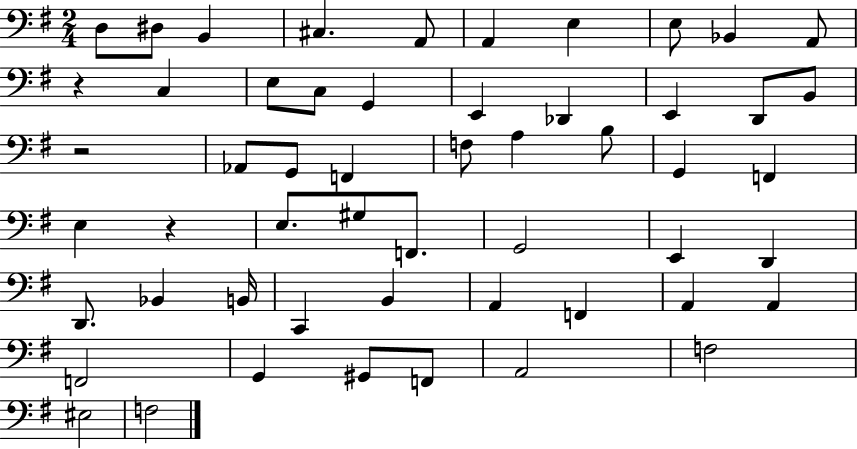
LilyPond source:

{
  \clef bass
  \numericTimeSignature
  \time 2/4
  \key g \major
  d8 dis8 b,4 | cis4. a,8 | a,4 e4 | e8 bes,4 a,8 | \break r4 c4 | e8 c8 g,4 | e,4 des,4 | e,4 d,8 b,8 | \break r2 | aes,8 g,8 f,4 | f8 a4 b8 | g,4 f,4 | \break e4 r4 | e8. gis8 f,8. | g,2 | e,4 d,4 | \break d,8. bes,4 b,16 | c,4 b,4 | a,4 f,4 | a,4 a,4 | \break f,2 | g,4 gis,8 f,8 | a,2 | f2 | \break eis2 | f2 | \bar "|."
}